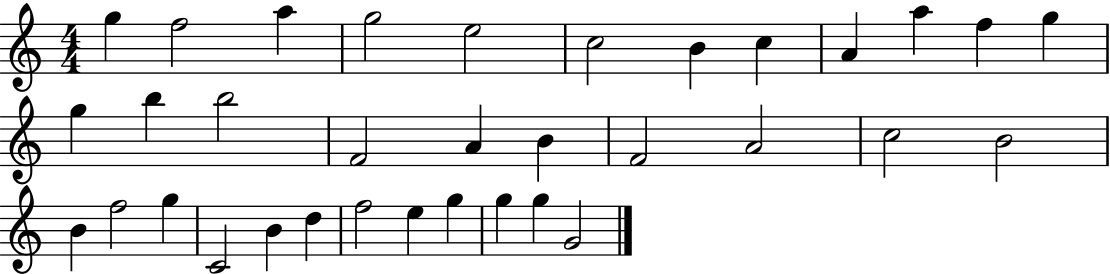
X:1
T:
M:4/4
L:1/8
K:C
g2 f4 a2 | g4 e4 | c4 B2 c2 | A2 a2 f2 g2 |
g2 b2 b4 | F4 A2 B2 | F4 A4 | c4 B4 |
B2 f4 g2 | C4 B2 d2 | f4 e2 g2 | g2 g2 G4 |]